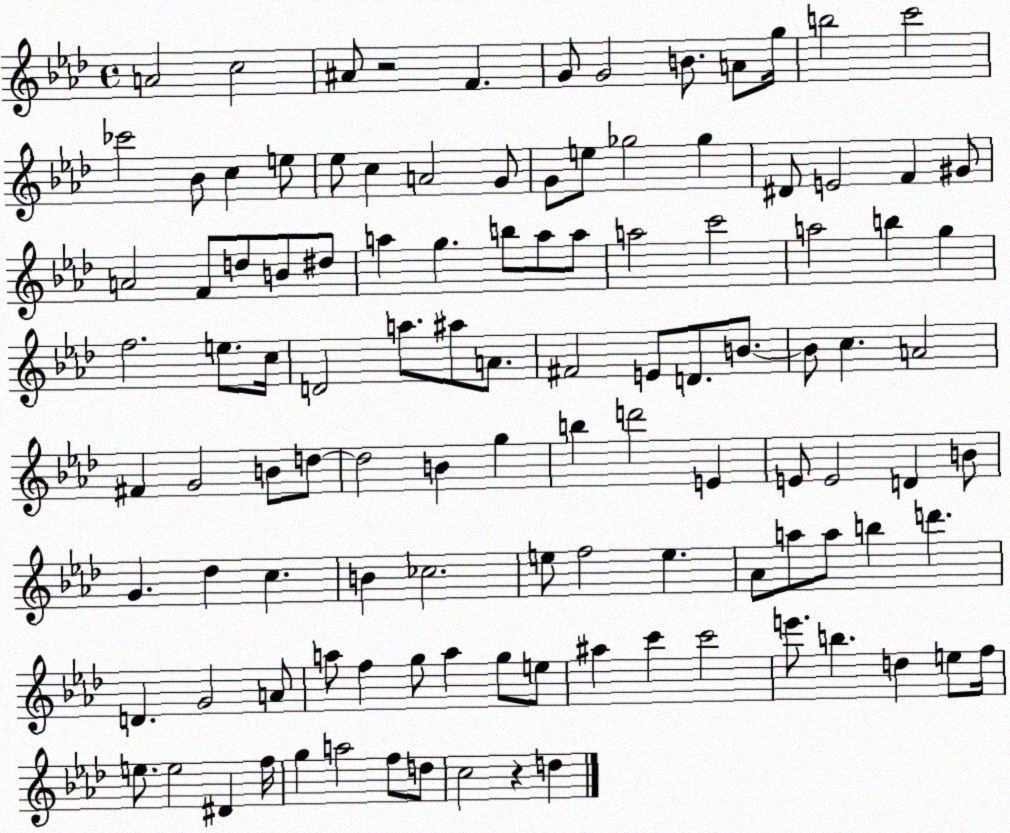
X:1
T:
M:C
L:1/8
K:Ab
=A4 c4 | ^A z4 F3 | G G4 =B3/2 =A g/2 | =b4 c'4 |
_c'4 B =c2 =e | e c2 =A4 G | G =e _g4 _g2 | ^D =E4 F2 ^G |
=A4 F =d =B ^d | =a2 g3 =b =a =a | =a4 c'4 | =a4 =b2 g2 |
f6 =e3/2 c/2 | =D4 =a3/2 ^a =A3/2 | ^F4 =E =D3/2 =B3/2- | =B c3 =A4 |
^F2 G4 =B =d- | =d4 =B2 g2 | =b2 =d'4 =E2 | =E =E4 =D2 =B |
G3 d2 c3 | =B2 _c6 | =e f4 =e3 | A =a =a =b2 =d'3 |
=D3 G4 =A | =a f2 g =a2 g =e | ^a2 c'2 c'4 | =e'3/2 =b3 =d2 =e f/2 |
=e3/2 =e4 ^D2 f/2 | g2 =a4 f =d | c4 z2 =d2 |]